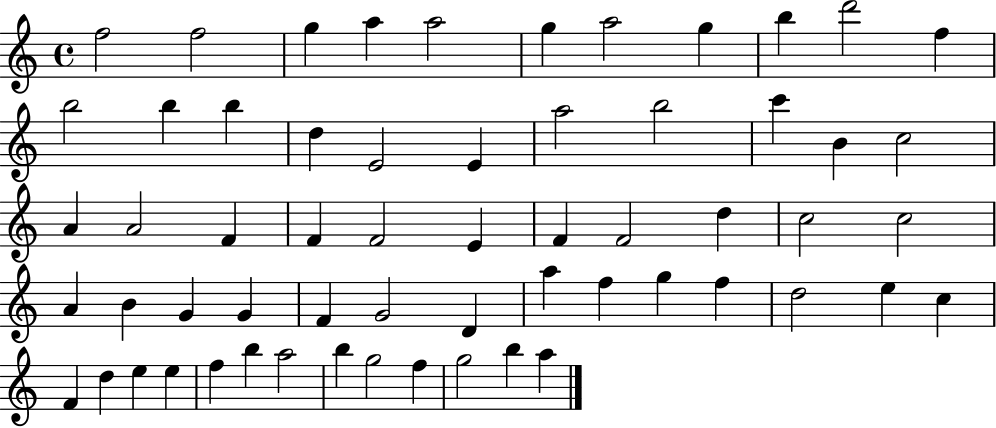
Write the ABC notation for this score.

X:1
T:
M:C
L:1/8
K:C
f4 f4 | g2 a2 a4 | g2 a4 g2 | b2 d'4 f2 |
b4 b2 b2 | d2 E4 E2 | a4 b4 | c'2 B2 c4 |
A2 A4 F2 | F2 F4 E2 | F2 F4 d2 | c4 c4 |
A2 B2 G2 G2 | F2 G4 D2 | a2 f2 g2 f2 | d4 e2 c2 |
F2 d2 e2 e2 | f2 b2 a4 | b2 g4 f2 | g4 b2 a2 |]